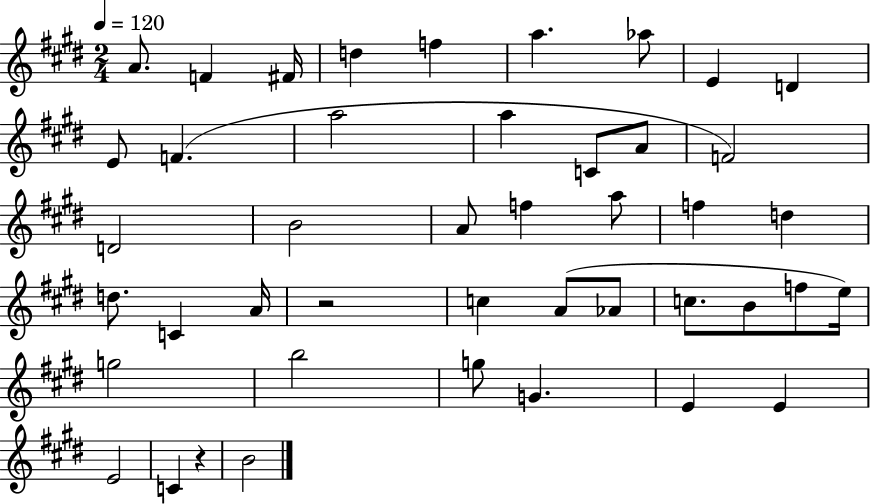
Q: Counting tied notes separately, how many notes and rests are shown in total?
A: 44